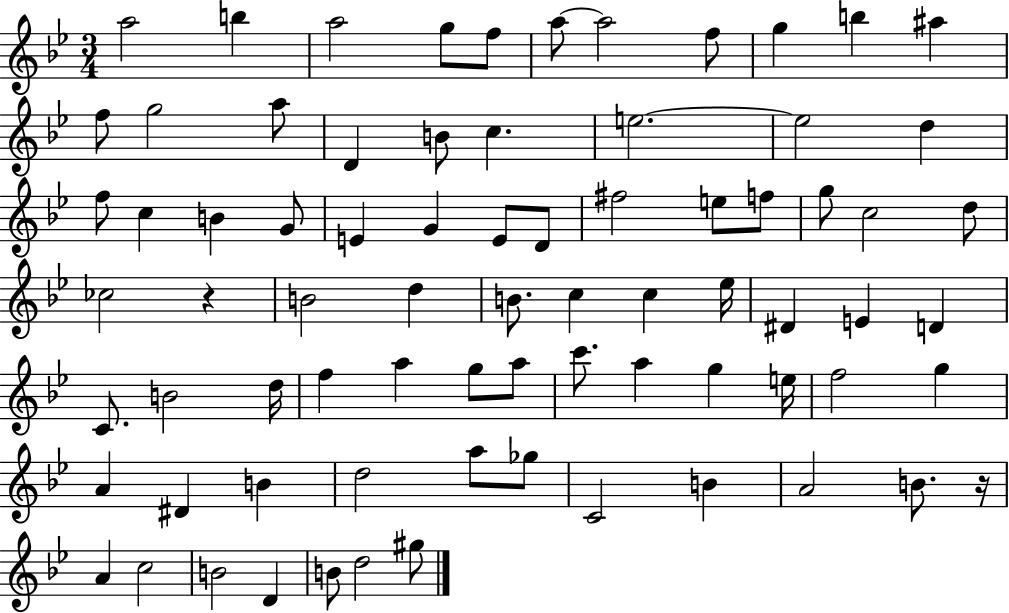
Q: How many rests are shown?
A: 2